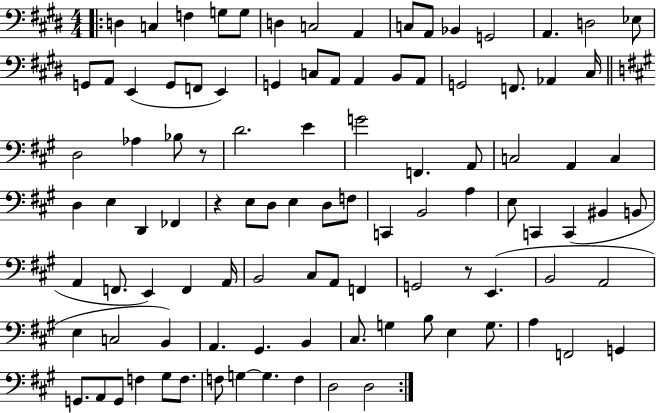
X:1
T:
M:4/4
L:1/8
K:E clef=bass
|: =D,2 =C,2 =F,2 =G, =G, | =D,2 =C,4 A,,2 | =C, A,, _B,,2 =G,,4 | A,,3 =D,4 _E, |
=G,, A,, (E,,2 =G,, =F,, E,,2) | =G,,2 =C, A,, A,,2 B,, A,, | =G,,4 =F,,3/2 _A,,2 C,/2 ||
K:A clef=bass
D,4 _A,2 _B, z | D6 E2 | =G4 =F,,3 A,, | =C,4 A,,2 =C,2 |
D,2 E,2 D,,2 _F,,2 | z2 E, D, E,2 D, =F, | =C,,2 B,,4 A,2 | E, =C,,2 (=C,,2 ^B,,2 =B,, |
A,,2 =F,,3/2 E,,2) =F,,2 A,,/2 | B,,4 C, A,, =F,,2 | =G,,4 z (E,,3 | B,,4 A,,4 |
E,2 =C,4 B,,2) | A,,3 G,,3 B,,2 | C,3/2 =G,2 B, E,2 =G,3/2 | A,2 =F,,4 =G,,2 |
=G,,3/2 A,, =G,, =F,2 ^G, =F,3/2 | =F, =G,2- =G,3 =F,2 | D,4 D,4 :|